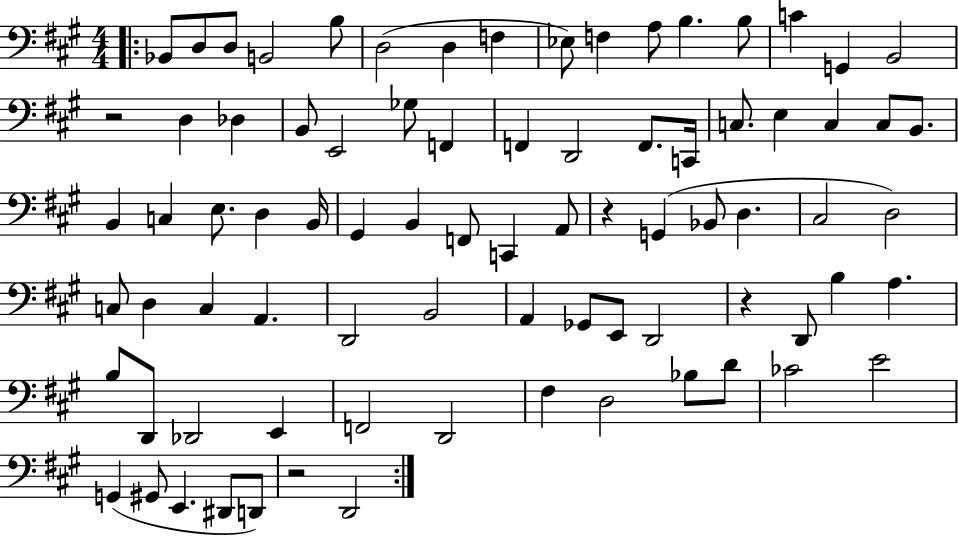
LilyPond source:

{
  \clef bass
  \numericTimeSignature
  \time 4/4
  \key a \major
  \repeat volta 2 { \bar ".|:" bes,8 d8 d8 b,2 b8 | d2( d4 f4 | ees8) f4 a8 b4. b8 | c'4 g,4 b,2 | \break r2 d4 des4 | b,8 e,2 ges8 f,4 | f,4 d,2 f,8. c,16 | c8. e4 c4 c8 b,8. | \break b,4 c4 e8. d4 b,16 | gis,4 b,4 f,8 c,4 a,8 | r4 g,4( bes,8 d4. | cis2 d2) | \break c8 d4 c4 a,4. | d,2 b,2 | a,4 ges,8 e,8 d,2 | r4 d,8 b4 a4. | \break b8 d,8 des,2 e,4 | f,2 d,2 | fis4 d2 bes8 d'8 | ces'2 e'2 | \break g,4( gis,8 e,4. dis,8 d,8) | r2 d,2 | }
}